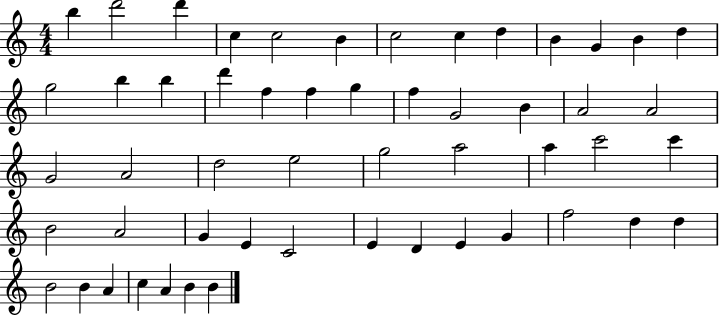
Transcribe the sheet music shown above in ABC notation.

X:1
T:
M:4/4
L:1/8
K:C
b2 d'4 d'2 | c2 c4 B2 | c4 c2 d2 | B2 G2 B2 d2 |
g4 b2 b2 | d'2 f2 f2 g2 | f2 G4 B2 | A4 A4 |
G4 A4 | d4 e4 | g4 a4 | a2 c'4 c'2 |
B4 A4 | G2 E2 C4 | E2 D2 E2 G2 | f4 d2 d2 |
B4 B2 A2 | c2 A2 B2 B2 |]